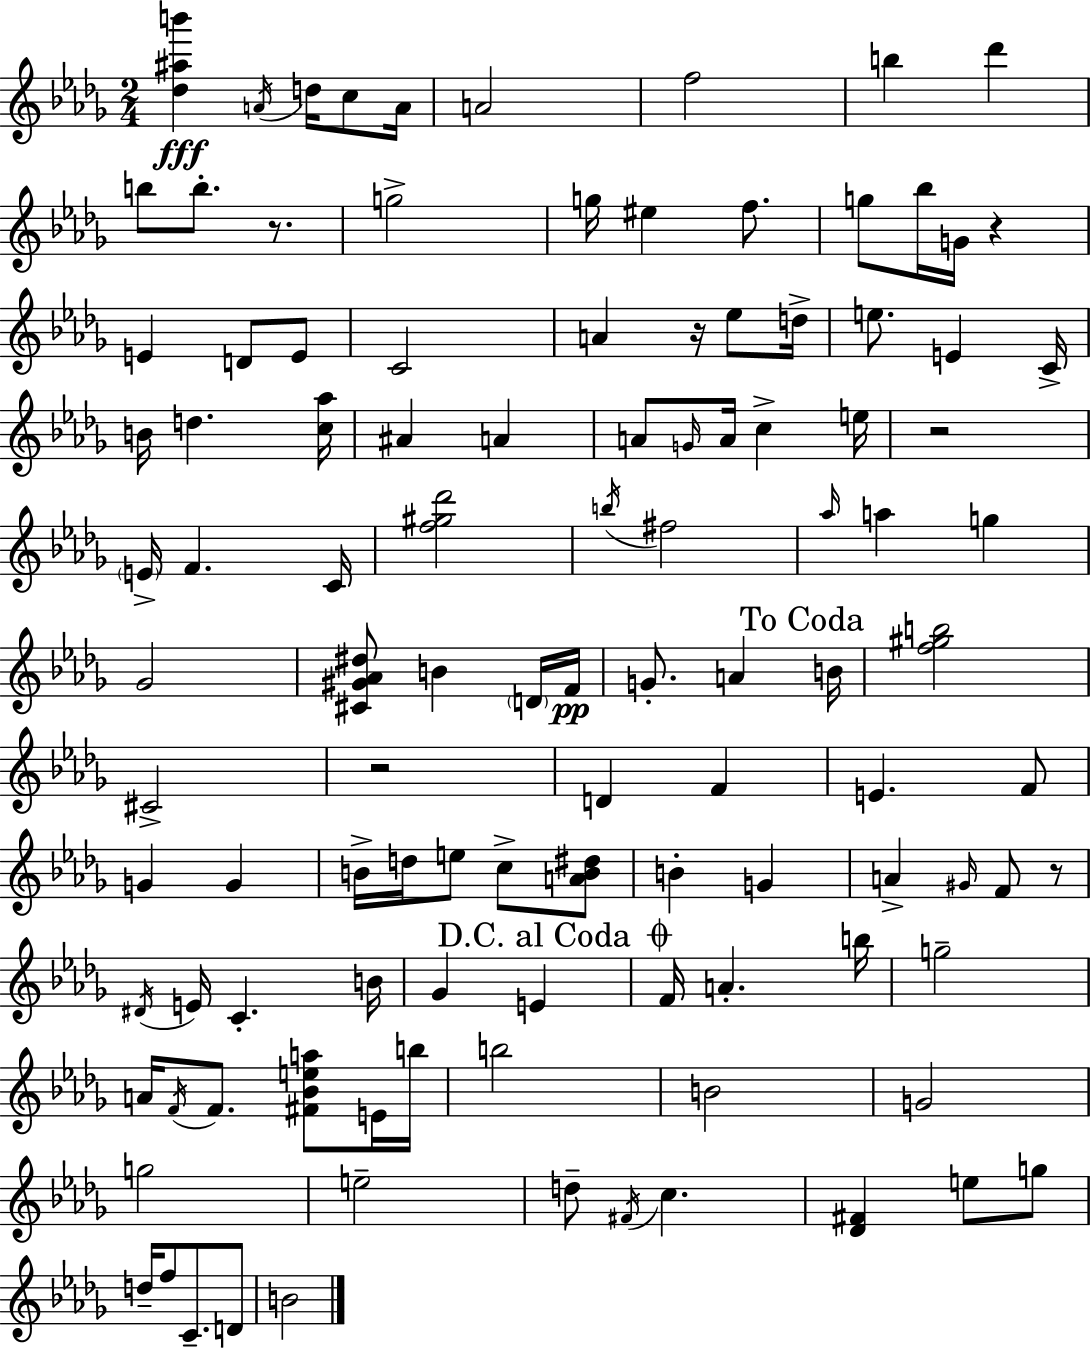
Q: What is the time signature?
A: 2/4